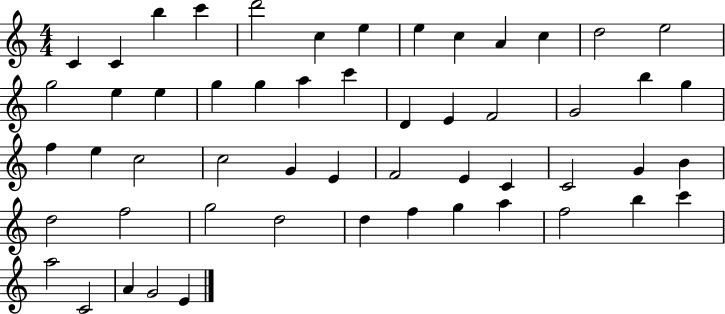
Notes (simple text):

C4/q C4/q B5/q C6/q D6/h C5/q E5/q E5/q C5/q A4/q C5/q D5/h E5/h G5/h E5/q E5/q G5/q G5/q A5/q C6/q D4/q E4/q F4/h G4/h B5/q G5/q F5/q E5/q C5/h C5/h G4/q E4/q F4/h E4/q C4/q C4/h G4/q B4/q D5/h F5/h G5/h D5/h D5/q F5/q G5/q A5/q F5/h B5/q C6/q A5/h C4/h A4/q G4/h E4/q